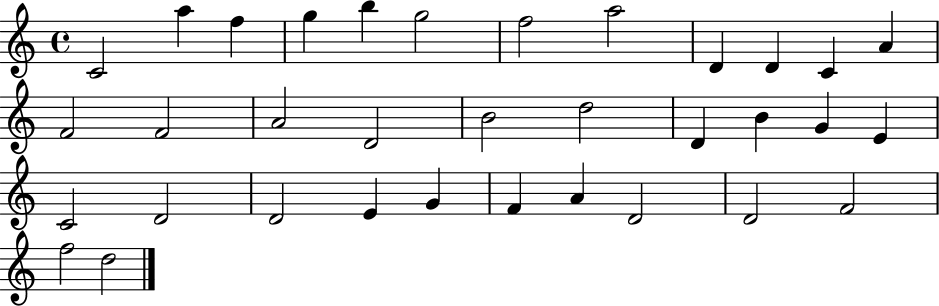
{
  \clef treble
  \time 4/4
  \defaultTimeSignature
  \key c \major
  c'2 a''4 f''4 | g''4 b''4 g''2 | f''2 a''2 | d'4 d'4 c'4 a'4 | \break f'2 f'2 | a'2 d'2 | b'2 d''2 | d'4 b'4 g'4 e'4 | \break c'2 d'2 | d'2 e'4 g'4 | f'4 a'4 d'2 | d'2 f'2 | \break f''2 d''2 | \bar "|."
}